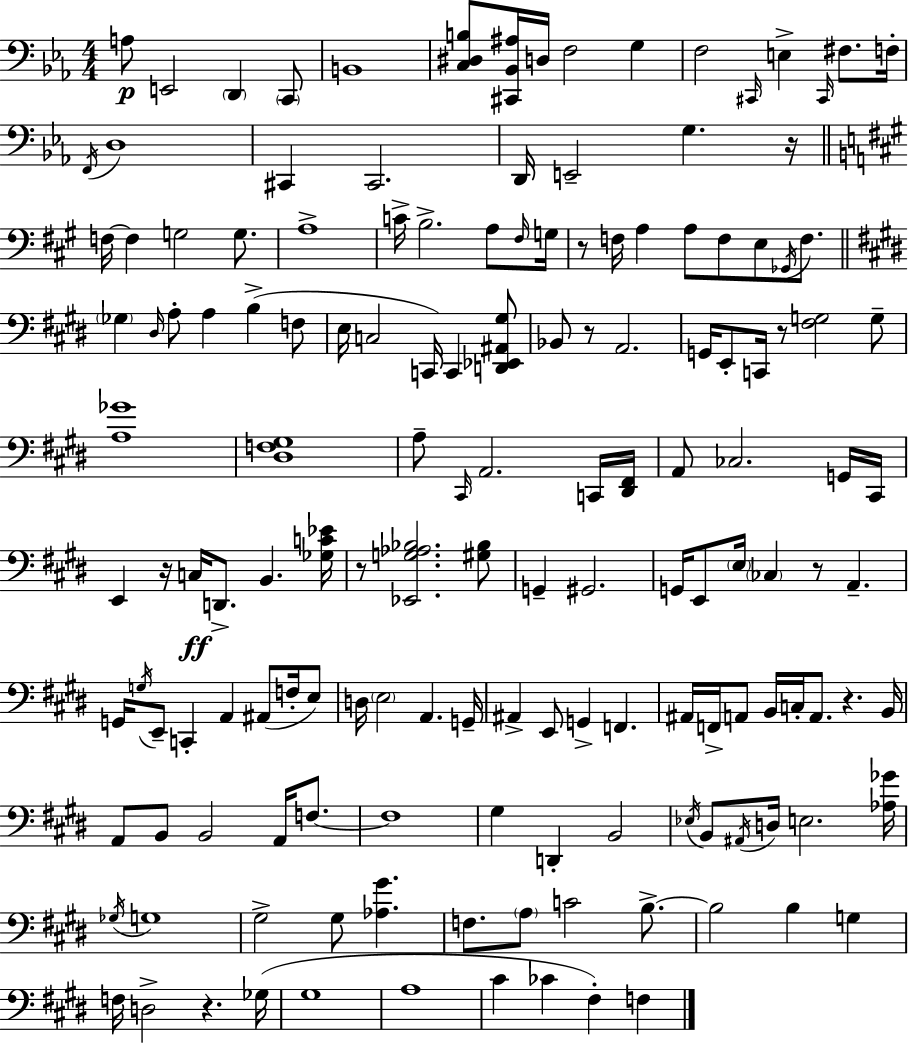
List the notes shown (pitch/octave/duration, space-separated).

A3/e E2/h D2/q C2/e B2/w [C3,D#3,B3]/e [C#2,Bb2,A#3]/s D3/s F3/h G3/q F3/h {C#2/s} E3/q {C#2/s} F#3/e. F3/s {F2/s} D3/w C#2/q C#2/h. D2/s E2/h G3/q. R/s F3/s F3/q G3/h G3/e. A3/w C4/s B3/h. A3/e {F#3/s} G3/s R/e F3/s A3/q A3/e F3/e E3/e {Gb2/s} F3/e. Gb3/q {D#3/s} A3/e A3/q B3/q F3/e E3/s C3/h C2/s C2/q [D2,Eb2,A#2,G#3]/e Bb2/e R/e A2/h. G2/s E2/e C2/s R/e [F#3,G3]/h G3/e [A3,Gb4]/w [D#3,F3,G#3]/w A3/e {C#2/s} A2/h. C2/s [D#2,F#2]/s A2/e Cb3/h. G2/s C#2/s E2/q R/s C3/s D2/e. B2/q. [Gb3,C4,Eb4]/s R/e [Eb2,G3,Ab3,Bb3]/h. [G#3,Bb3]/e G2/q G#2/h. G2/s E2/e E3/s Cb3/q R/e A2/q. G2/s {G3/s} E2/e C2/q A2/q A#2/e F3/s E3/e D3/s E3/h A2/q. G2/s A#2/q E2/e G2/q F2/q. A#2/s F2/s A2/e B2/s C3/s A2/e. R/q. B2/s A2/e B2/e B2/h A2/s F3/e. F3/w G#3/q D2/q B2/h {Eb3/s} B2/e {A#2/s} D3/s E3/h. [Ab3,Gb4]/s {Gb3/s} G3/w G#3/h G#3/e [Ab3,G#4]/q. F3/e. A3/e C4/h B3/e. B3/h B3/q G3/q F3/s D3/h R/q. Gb3/s G#3/w A3/w C#4/q Cb4/q F#3/q F3/q